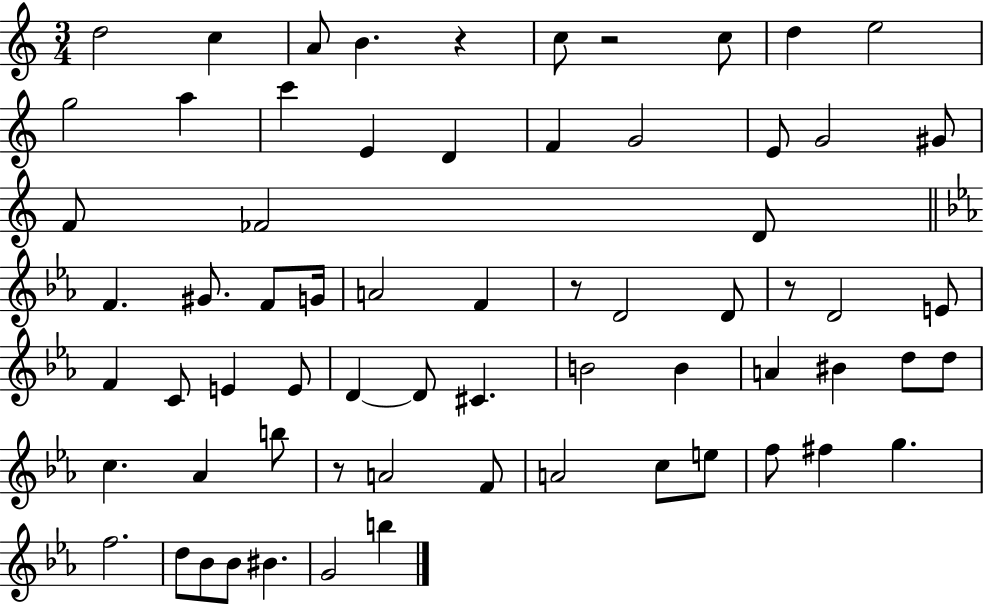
{
  \clef treble
  \numericTimeSignature
  \time 3/4
  \key c \major
  d''2 c''4 | a'8 b'4. r4 | c''8 r2 c''8 | d''4 e''2 | \break g''2 a''4 | c'''4 e'4 d'4 | f'4 g'2 | e'8 g'2 gis'8 | \break f'8 fes'2 d'8 | \bar "||" \break \key ees \major f'4. gis'8. f'8 g'16 | a'2 f'4 | r8 d'2 d'8 | r8 d'2 e'8 | \break f'4 c'8 e'4 e'8 | d'4~ d'8 cis'4. | b'2 b'4 | a'4 bis'4 d''8 d''8 | \break c''4. aes'4 b''8 | r8 a'2 f'8 | a'2 c''8 e''8 | f''8 fis''4 g''4. | \break f''2. | d''8 bes'8 bes'8 bis'4. | g'2 b''4 | \bar "|."
}